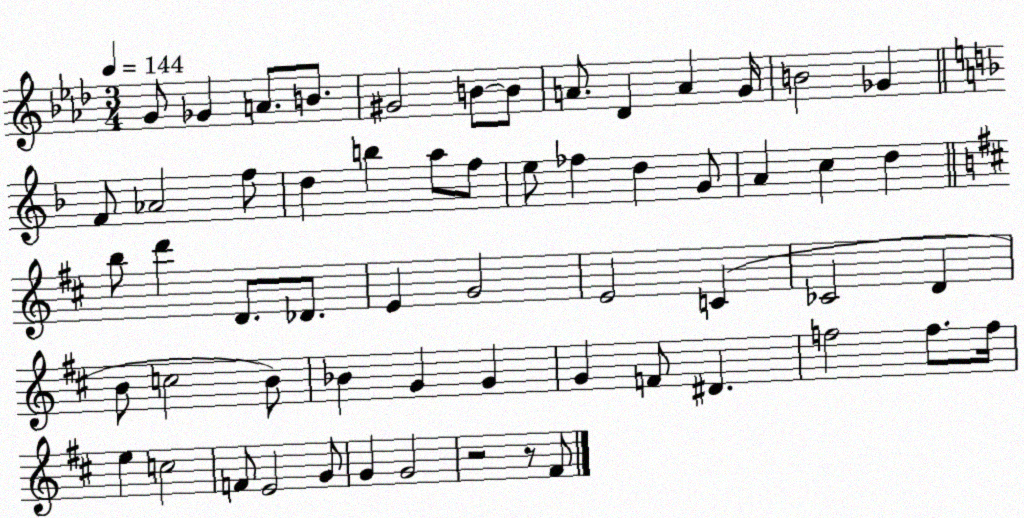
X:1
T:
M:3/4
L:1/8
Q:1/4=144
K:Ab
G _G2 =A3/2 =B3/2 | ^G4 =B- =B | =A3/2 D2 =A2 G/2 | =B4 _G2 ||
K:F
F _A4 f | d2 =b2 a f | e _f2 d2 G | A2 c2 d2 ||
K:Bm
b d'2 D3/2 _D3/2 | E2 G4 | E4 (=C2 | _C4 D2 |
B =c4 B) | _B2 G2 G2 | G2 =F ^D3 | =f4 =f3/2 =f/2 |
e2 =c4 | =F E4 G | G2 G4 | z4 z F |]